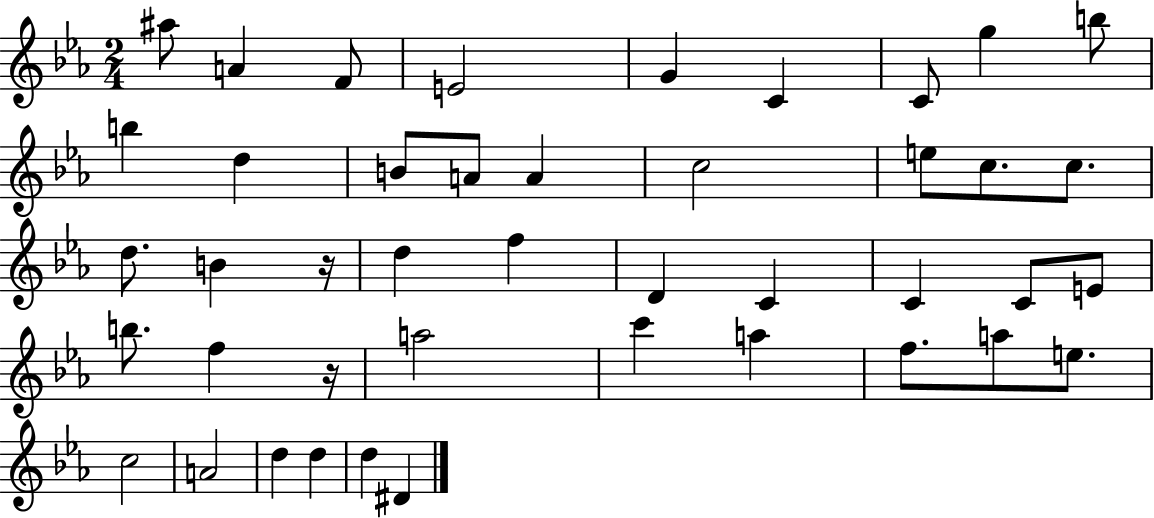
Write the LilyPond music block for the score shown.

{
  \clef treble
  \numericTimeSignature
  \time 2/4
  \key ees \major
  ais''8 a'4 f'8 | e'2 | g'4 c'4 | c'8 g''4 b''8 | \break b''4 d''4 | b'8 a'8 a'4 | c''2 | e''8 c''8. c''8. | \break d''8. b'4 r16 | d''4 f''4 | d'4 c'4 | c'4 c'8 e'8 | \break b''8. f''4 r16 | a''2 | c'''4 a''4 | f''8. a''8 e''8. | \break c''2 | a'2 | d''4 d''4 | d''4 dis'4 | \break \bar "|."
}